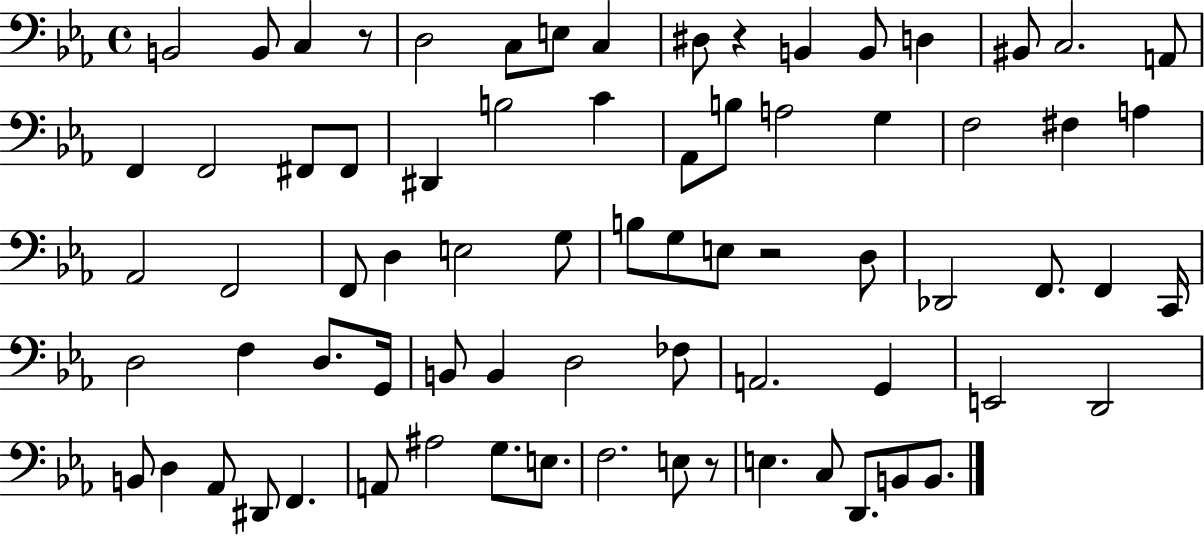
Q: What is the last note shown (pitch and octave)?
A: B2